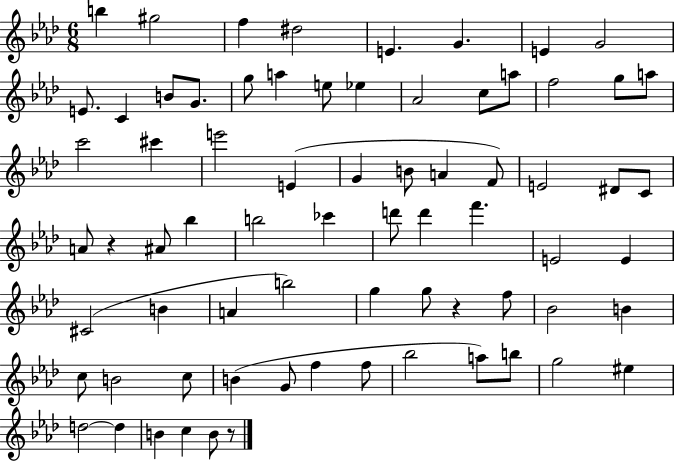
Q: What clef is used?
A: treble